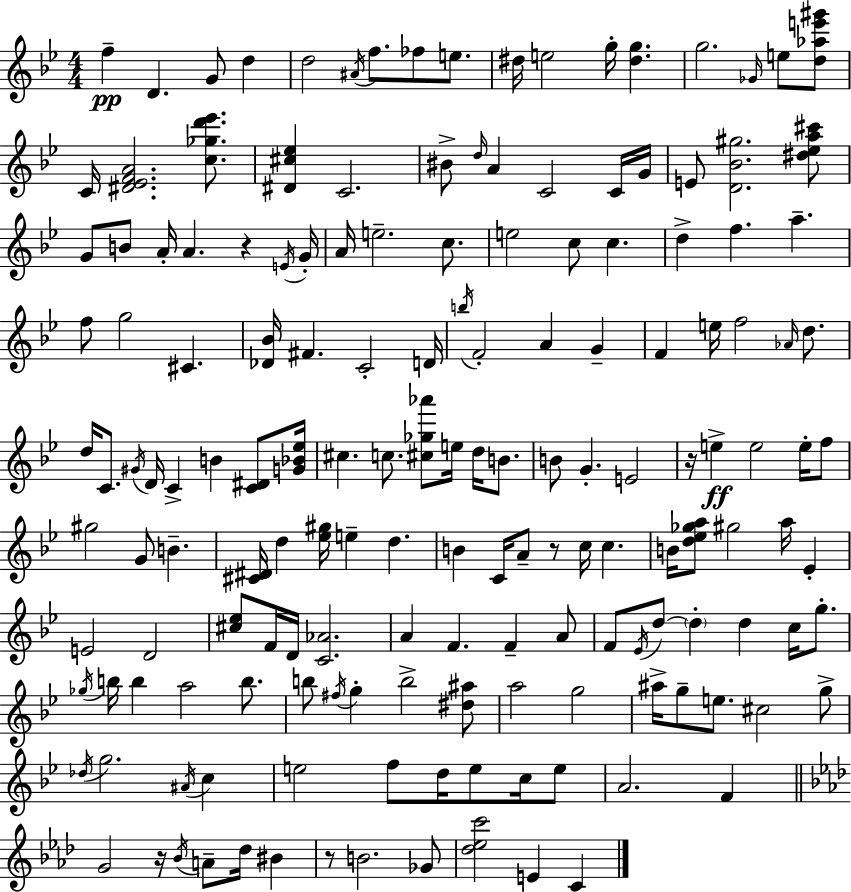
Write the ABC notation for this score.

X:1
T:
M:4/4
L:1/8
K:Gm
!pp!!tenuto!f2 D3 G d2 | d4 {/^A/2} f3/2 _f =e3/2 | ^d/2 =e4 .g/2 [^dg]3 | g6 {_G/2} =e [d_a=e'^g'] |
C/2 [^DEFA]6 [c_g=d'e']3/2 | [^D^ce]2 =C6 | !accent!^B {d/2} A2 C4 C/2 G/2 | =E [DB^g]6 [^d_ea^c'] |
G =B .A/2 A3 z2 {/=E/2} .G/2 | A/2 !tenuto!=e6 c3/2 | =e4 c c3 | !accent!d2 f3 !tenuto!a3 |
f g4 ^C3 | [_DB]/2 ^F3 .C4 =D/2 | {/=b/2} .F4 A2 !tenuto!G2 | F2 =e/2 f4 {_A/2} d3/2 |
d/2 C3/2 {/^G/2} D/2 !accent!C2 =B2 [C^D] [=G_Be]/2 | ^c3 =c3/2 [^c_g_a'] =e/2 d/2 =B3/2 | =B .G3 =E4 | z/2 !ff!!accent!=e2 =e4 .=e/2 f |
^g4 =G !tenuto!=B3 | [^C^D]/2 =d2 [e^g]/2 !tenuto!=e2 =d3 | =B2 C/2 !tenuto!A z c/2 c3 | =B/2 [de_ga] ^g4 a/2 .E2 |
=E4 D4 | [^ce] F/2 D/2 [=C_A]6 | A2 F3 !tenuto!F2 A | F {/E/2} d- .d2 d2 c/2 .g3/2 |
{/_g/2} =b/2 =b2 a4 =b3/2 | =b {/^f/2} .g2 !accent!=b4 [^d^a] | a4 g4 | !accent!^a/2 !tenuto!g =e3/2 ^c4 !accent!g |
{/_d/2} g6 {/^A/2} c2 | =e4 f d/2 =e c/2 =e | A6 F2 ||
K:Ab
G4 z/2 {/B/2} !tenuto!=A d/2 ^B2 | z =B6 _G | [dec']4 =E2 C2 |]